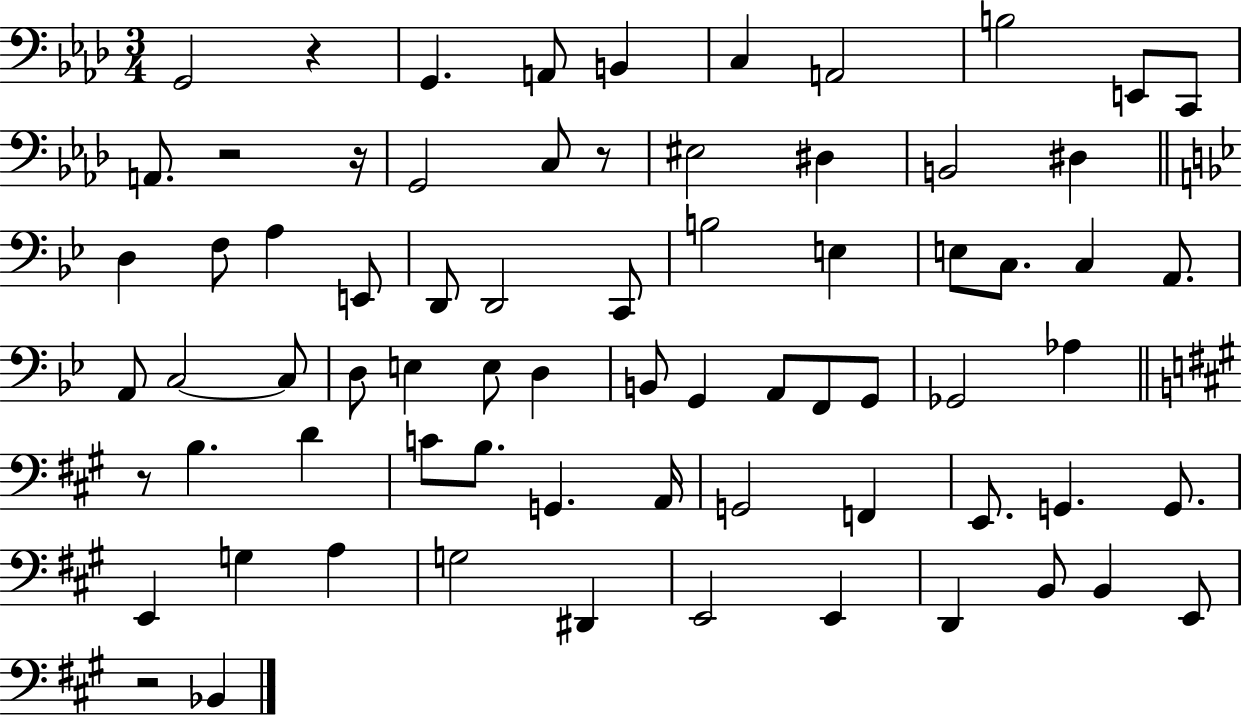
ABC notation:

X:1
T:
M:3/4
L:1/8
K:Ab clef=bass
G,,4 z2 | G,,3 =A,, =B,,2 | C,2 =A,,4 | =B,4 =E,, C,, |
=A,,3/2 z4 z/2 | G,,4 C, z | ^E,4 ^D,2 | =B,,4 ^D,2 ||
K:Bb clef=bass
D,2 F, A,2 =E,, | D,, D,,4 C,, | =B,4 =E,2 | =E, C,3/2 C,2 A,,3/2 |
A,, C,4- C, | D, =E,2 =E, D,2 | =B,, G,,2 A,, F,, G,, | _G,,4 _A,2 ||
K:A clef=bass
z B,3 D2 | =C B,3/2 =G,,3 A,,/2 | =G,,4 =F,,2 | E,,3/2 =G,,3 =G,,3/2 |
E,,2 =G,2 A,2 | =G,4 ^D,,2 | E,,4 E,,2 | D,,2 B,, B,,2 E,, |
z4 _B,,2 |]